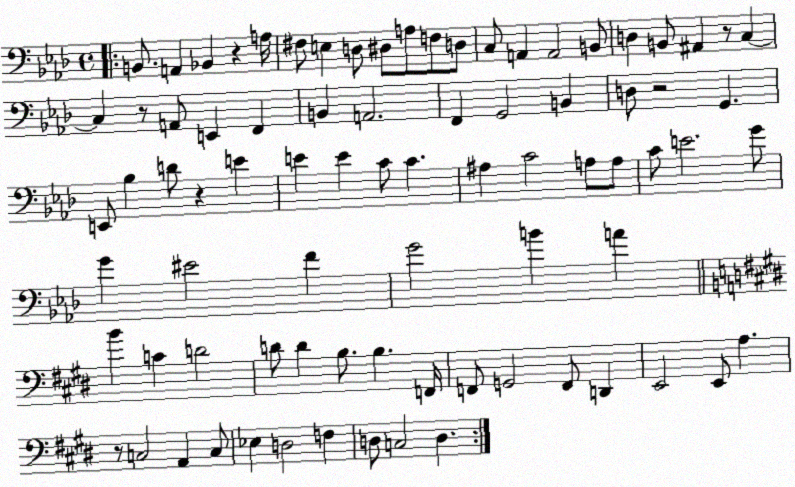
X:1
T:
M:C
L:1/8
K:Ab clef=bass
|: =B,,3/2 =A,,2 _B,,2 z2 =A,/2 | ^F, =E,2 =D, ^D, =A, =F, =D, | C, =A,,2 =A,,4 =B,, | =D,2 =B,, ^A,,2 z C,2- |
C,2 z =A,, =E,,2 F,,2 | =B,,2 =A,,6 | F,,2 G,,4 =B,,2 | =D, z4 G,,3 |
=E,, B,2 =D z2 =E2 | =E2 =E2 C C3 | ^A,2 C4 =A, =A, | C =E6 G |
G2 ^E4 F2 | G4 =B2 =A2 ||
K:E clef=bass
B2 =C2 =D4 | =D =D2 B,3/2 B,3 =F,,/2 | =F,, =G,,4 =F,, =D,,2 | E,,4 E,, A,3 |
z =C,4 A,,2 =C, | _E,2 =D,4 =F,2 | =D, =C,4 =D,3 :|